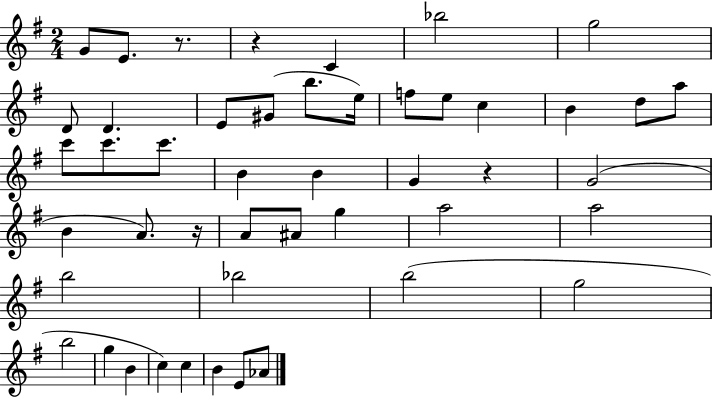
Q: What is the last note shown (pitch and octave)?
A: Ab4